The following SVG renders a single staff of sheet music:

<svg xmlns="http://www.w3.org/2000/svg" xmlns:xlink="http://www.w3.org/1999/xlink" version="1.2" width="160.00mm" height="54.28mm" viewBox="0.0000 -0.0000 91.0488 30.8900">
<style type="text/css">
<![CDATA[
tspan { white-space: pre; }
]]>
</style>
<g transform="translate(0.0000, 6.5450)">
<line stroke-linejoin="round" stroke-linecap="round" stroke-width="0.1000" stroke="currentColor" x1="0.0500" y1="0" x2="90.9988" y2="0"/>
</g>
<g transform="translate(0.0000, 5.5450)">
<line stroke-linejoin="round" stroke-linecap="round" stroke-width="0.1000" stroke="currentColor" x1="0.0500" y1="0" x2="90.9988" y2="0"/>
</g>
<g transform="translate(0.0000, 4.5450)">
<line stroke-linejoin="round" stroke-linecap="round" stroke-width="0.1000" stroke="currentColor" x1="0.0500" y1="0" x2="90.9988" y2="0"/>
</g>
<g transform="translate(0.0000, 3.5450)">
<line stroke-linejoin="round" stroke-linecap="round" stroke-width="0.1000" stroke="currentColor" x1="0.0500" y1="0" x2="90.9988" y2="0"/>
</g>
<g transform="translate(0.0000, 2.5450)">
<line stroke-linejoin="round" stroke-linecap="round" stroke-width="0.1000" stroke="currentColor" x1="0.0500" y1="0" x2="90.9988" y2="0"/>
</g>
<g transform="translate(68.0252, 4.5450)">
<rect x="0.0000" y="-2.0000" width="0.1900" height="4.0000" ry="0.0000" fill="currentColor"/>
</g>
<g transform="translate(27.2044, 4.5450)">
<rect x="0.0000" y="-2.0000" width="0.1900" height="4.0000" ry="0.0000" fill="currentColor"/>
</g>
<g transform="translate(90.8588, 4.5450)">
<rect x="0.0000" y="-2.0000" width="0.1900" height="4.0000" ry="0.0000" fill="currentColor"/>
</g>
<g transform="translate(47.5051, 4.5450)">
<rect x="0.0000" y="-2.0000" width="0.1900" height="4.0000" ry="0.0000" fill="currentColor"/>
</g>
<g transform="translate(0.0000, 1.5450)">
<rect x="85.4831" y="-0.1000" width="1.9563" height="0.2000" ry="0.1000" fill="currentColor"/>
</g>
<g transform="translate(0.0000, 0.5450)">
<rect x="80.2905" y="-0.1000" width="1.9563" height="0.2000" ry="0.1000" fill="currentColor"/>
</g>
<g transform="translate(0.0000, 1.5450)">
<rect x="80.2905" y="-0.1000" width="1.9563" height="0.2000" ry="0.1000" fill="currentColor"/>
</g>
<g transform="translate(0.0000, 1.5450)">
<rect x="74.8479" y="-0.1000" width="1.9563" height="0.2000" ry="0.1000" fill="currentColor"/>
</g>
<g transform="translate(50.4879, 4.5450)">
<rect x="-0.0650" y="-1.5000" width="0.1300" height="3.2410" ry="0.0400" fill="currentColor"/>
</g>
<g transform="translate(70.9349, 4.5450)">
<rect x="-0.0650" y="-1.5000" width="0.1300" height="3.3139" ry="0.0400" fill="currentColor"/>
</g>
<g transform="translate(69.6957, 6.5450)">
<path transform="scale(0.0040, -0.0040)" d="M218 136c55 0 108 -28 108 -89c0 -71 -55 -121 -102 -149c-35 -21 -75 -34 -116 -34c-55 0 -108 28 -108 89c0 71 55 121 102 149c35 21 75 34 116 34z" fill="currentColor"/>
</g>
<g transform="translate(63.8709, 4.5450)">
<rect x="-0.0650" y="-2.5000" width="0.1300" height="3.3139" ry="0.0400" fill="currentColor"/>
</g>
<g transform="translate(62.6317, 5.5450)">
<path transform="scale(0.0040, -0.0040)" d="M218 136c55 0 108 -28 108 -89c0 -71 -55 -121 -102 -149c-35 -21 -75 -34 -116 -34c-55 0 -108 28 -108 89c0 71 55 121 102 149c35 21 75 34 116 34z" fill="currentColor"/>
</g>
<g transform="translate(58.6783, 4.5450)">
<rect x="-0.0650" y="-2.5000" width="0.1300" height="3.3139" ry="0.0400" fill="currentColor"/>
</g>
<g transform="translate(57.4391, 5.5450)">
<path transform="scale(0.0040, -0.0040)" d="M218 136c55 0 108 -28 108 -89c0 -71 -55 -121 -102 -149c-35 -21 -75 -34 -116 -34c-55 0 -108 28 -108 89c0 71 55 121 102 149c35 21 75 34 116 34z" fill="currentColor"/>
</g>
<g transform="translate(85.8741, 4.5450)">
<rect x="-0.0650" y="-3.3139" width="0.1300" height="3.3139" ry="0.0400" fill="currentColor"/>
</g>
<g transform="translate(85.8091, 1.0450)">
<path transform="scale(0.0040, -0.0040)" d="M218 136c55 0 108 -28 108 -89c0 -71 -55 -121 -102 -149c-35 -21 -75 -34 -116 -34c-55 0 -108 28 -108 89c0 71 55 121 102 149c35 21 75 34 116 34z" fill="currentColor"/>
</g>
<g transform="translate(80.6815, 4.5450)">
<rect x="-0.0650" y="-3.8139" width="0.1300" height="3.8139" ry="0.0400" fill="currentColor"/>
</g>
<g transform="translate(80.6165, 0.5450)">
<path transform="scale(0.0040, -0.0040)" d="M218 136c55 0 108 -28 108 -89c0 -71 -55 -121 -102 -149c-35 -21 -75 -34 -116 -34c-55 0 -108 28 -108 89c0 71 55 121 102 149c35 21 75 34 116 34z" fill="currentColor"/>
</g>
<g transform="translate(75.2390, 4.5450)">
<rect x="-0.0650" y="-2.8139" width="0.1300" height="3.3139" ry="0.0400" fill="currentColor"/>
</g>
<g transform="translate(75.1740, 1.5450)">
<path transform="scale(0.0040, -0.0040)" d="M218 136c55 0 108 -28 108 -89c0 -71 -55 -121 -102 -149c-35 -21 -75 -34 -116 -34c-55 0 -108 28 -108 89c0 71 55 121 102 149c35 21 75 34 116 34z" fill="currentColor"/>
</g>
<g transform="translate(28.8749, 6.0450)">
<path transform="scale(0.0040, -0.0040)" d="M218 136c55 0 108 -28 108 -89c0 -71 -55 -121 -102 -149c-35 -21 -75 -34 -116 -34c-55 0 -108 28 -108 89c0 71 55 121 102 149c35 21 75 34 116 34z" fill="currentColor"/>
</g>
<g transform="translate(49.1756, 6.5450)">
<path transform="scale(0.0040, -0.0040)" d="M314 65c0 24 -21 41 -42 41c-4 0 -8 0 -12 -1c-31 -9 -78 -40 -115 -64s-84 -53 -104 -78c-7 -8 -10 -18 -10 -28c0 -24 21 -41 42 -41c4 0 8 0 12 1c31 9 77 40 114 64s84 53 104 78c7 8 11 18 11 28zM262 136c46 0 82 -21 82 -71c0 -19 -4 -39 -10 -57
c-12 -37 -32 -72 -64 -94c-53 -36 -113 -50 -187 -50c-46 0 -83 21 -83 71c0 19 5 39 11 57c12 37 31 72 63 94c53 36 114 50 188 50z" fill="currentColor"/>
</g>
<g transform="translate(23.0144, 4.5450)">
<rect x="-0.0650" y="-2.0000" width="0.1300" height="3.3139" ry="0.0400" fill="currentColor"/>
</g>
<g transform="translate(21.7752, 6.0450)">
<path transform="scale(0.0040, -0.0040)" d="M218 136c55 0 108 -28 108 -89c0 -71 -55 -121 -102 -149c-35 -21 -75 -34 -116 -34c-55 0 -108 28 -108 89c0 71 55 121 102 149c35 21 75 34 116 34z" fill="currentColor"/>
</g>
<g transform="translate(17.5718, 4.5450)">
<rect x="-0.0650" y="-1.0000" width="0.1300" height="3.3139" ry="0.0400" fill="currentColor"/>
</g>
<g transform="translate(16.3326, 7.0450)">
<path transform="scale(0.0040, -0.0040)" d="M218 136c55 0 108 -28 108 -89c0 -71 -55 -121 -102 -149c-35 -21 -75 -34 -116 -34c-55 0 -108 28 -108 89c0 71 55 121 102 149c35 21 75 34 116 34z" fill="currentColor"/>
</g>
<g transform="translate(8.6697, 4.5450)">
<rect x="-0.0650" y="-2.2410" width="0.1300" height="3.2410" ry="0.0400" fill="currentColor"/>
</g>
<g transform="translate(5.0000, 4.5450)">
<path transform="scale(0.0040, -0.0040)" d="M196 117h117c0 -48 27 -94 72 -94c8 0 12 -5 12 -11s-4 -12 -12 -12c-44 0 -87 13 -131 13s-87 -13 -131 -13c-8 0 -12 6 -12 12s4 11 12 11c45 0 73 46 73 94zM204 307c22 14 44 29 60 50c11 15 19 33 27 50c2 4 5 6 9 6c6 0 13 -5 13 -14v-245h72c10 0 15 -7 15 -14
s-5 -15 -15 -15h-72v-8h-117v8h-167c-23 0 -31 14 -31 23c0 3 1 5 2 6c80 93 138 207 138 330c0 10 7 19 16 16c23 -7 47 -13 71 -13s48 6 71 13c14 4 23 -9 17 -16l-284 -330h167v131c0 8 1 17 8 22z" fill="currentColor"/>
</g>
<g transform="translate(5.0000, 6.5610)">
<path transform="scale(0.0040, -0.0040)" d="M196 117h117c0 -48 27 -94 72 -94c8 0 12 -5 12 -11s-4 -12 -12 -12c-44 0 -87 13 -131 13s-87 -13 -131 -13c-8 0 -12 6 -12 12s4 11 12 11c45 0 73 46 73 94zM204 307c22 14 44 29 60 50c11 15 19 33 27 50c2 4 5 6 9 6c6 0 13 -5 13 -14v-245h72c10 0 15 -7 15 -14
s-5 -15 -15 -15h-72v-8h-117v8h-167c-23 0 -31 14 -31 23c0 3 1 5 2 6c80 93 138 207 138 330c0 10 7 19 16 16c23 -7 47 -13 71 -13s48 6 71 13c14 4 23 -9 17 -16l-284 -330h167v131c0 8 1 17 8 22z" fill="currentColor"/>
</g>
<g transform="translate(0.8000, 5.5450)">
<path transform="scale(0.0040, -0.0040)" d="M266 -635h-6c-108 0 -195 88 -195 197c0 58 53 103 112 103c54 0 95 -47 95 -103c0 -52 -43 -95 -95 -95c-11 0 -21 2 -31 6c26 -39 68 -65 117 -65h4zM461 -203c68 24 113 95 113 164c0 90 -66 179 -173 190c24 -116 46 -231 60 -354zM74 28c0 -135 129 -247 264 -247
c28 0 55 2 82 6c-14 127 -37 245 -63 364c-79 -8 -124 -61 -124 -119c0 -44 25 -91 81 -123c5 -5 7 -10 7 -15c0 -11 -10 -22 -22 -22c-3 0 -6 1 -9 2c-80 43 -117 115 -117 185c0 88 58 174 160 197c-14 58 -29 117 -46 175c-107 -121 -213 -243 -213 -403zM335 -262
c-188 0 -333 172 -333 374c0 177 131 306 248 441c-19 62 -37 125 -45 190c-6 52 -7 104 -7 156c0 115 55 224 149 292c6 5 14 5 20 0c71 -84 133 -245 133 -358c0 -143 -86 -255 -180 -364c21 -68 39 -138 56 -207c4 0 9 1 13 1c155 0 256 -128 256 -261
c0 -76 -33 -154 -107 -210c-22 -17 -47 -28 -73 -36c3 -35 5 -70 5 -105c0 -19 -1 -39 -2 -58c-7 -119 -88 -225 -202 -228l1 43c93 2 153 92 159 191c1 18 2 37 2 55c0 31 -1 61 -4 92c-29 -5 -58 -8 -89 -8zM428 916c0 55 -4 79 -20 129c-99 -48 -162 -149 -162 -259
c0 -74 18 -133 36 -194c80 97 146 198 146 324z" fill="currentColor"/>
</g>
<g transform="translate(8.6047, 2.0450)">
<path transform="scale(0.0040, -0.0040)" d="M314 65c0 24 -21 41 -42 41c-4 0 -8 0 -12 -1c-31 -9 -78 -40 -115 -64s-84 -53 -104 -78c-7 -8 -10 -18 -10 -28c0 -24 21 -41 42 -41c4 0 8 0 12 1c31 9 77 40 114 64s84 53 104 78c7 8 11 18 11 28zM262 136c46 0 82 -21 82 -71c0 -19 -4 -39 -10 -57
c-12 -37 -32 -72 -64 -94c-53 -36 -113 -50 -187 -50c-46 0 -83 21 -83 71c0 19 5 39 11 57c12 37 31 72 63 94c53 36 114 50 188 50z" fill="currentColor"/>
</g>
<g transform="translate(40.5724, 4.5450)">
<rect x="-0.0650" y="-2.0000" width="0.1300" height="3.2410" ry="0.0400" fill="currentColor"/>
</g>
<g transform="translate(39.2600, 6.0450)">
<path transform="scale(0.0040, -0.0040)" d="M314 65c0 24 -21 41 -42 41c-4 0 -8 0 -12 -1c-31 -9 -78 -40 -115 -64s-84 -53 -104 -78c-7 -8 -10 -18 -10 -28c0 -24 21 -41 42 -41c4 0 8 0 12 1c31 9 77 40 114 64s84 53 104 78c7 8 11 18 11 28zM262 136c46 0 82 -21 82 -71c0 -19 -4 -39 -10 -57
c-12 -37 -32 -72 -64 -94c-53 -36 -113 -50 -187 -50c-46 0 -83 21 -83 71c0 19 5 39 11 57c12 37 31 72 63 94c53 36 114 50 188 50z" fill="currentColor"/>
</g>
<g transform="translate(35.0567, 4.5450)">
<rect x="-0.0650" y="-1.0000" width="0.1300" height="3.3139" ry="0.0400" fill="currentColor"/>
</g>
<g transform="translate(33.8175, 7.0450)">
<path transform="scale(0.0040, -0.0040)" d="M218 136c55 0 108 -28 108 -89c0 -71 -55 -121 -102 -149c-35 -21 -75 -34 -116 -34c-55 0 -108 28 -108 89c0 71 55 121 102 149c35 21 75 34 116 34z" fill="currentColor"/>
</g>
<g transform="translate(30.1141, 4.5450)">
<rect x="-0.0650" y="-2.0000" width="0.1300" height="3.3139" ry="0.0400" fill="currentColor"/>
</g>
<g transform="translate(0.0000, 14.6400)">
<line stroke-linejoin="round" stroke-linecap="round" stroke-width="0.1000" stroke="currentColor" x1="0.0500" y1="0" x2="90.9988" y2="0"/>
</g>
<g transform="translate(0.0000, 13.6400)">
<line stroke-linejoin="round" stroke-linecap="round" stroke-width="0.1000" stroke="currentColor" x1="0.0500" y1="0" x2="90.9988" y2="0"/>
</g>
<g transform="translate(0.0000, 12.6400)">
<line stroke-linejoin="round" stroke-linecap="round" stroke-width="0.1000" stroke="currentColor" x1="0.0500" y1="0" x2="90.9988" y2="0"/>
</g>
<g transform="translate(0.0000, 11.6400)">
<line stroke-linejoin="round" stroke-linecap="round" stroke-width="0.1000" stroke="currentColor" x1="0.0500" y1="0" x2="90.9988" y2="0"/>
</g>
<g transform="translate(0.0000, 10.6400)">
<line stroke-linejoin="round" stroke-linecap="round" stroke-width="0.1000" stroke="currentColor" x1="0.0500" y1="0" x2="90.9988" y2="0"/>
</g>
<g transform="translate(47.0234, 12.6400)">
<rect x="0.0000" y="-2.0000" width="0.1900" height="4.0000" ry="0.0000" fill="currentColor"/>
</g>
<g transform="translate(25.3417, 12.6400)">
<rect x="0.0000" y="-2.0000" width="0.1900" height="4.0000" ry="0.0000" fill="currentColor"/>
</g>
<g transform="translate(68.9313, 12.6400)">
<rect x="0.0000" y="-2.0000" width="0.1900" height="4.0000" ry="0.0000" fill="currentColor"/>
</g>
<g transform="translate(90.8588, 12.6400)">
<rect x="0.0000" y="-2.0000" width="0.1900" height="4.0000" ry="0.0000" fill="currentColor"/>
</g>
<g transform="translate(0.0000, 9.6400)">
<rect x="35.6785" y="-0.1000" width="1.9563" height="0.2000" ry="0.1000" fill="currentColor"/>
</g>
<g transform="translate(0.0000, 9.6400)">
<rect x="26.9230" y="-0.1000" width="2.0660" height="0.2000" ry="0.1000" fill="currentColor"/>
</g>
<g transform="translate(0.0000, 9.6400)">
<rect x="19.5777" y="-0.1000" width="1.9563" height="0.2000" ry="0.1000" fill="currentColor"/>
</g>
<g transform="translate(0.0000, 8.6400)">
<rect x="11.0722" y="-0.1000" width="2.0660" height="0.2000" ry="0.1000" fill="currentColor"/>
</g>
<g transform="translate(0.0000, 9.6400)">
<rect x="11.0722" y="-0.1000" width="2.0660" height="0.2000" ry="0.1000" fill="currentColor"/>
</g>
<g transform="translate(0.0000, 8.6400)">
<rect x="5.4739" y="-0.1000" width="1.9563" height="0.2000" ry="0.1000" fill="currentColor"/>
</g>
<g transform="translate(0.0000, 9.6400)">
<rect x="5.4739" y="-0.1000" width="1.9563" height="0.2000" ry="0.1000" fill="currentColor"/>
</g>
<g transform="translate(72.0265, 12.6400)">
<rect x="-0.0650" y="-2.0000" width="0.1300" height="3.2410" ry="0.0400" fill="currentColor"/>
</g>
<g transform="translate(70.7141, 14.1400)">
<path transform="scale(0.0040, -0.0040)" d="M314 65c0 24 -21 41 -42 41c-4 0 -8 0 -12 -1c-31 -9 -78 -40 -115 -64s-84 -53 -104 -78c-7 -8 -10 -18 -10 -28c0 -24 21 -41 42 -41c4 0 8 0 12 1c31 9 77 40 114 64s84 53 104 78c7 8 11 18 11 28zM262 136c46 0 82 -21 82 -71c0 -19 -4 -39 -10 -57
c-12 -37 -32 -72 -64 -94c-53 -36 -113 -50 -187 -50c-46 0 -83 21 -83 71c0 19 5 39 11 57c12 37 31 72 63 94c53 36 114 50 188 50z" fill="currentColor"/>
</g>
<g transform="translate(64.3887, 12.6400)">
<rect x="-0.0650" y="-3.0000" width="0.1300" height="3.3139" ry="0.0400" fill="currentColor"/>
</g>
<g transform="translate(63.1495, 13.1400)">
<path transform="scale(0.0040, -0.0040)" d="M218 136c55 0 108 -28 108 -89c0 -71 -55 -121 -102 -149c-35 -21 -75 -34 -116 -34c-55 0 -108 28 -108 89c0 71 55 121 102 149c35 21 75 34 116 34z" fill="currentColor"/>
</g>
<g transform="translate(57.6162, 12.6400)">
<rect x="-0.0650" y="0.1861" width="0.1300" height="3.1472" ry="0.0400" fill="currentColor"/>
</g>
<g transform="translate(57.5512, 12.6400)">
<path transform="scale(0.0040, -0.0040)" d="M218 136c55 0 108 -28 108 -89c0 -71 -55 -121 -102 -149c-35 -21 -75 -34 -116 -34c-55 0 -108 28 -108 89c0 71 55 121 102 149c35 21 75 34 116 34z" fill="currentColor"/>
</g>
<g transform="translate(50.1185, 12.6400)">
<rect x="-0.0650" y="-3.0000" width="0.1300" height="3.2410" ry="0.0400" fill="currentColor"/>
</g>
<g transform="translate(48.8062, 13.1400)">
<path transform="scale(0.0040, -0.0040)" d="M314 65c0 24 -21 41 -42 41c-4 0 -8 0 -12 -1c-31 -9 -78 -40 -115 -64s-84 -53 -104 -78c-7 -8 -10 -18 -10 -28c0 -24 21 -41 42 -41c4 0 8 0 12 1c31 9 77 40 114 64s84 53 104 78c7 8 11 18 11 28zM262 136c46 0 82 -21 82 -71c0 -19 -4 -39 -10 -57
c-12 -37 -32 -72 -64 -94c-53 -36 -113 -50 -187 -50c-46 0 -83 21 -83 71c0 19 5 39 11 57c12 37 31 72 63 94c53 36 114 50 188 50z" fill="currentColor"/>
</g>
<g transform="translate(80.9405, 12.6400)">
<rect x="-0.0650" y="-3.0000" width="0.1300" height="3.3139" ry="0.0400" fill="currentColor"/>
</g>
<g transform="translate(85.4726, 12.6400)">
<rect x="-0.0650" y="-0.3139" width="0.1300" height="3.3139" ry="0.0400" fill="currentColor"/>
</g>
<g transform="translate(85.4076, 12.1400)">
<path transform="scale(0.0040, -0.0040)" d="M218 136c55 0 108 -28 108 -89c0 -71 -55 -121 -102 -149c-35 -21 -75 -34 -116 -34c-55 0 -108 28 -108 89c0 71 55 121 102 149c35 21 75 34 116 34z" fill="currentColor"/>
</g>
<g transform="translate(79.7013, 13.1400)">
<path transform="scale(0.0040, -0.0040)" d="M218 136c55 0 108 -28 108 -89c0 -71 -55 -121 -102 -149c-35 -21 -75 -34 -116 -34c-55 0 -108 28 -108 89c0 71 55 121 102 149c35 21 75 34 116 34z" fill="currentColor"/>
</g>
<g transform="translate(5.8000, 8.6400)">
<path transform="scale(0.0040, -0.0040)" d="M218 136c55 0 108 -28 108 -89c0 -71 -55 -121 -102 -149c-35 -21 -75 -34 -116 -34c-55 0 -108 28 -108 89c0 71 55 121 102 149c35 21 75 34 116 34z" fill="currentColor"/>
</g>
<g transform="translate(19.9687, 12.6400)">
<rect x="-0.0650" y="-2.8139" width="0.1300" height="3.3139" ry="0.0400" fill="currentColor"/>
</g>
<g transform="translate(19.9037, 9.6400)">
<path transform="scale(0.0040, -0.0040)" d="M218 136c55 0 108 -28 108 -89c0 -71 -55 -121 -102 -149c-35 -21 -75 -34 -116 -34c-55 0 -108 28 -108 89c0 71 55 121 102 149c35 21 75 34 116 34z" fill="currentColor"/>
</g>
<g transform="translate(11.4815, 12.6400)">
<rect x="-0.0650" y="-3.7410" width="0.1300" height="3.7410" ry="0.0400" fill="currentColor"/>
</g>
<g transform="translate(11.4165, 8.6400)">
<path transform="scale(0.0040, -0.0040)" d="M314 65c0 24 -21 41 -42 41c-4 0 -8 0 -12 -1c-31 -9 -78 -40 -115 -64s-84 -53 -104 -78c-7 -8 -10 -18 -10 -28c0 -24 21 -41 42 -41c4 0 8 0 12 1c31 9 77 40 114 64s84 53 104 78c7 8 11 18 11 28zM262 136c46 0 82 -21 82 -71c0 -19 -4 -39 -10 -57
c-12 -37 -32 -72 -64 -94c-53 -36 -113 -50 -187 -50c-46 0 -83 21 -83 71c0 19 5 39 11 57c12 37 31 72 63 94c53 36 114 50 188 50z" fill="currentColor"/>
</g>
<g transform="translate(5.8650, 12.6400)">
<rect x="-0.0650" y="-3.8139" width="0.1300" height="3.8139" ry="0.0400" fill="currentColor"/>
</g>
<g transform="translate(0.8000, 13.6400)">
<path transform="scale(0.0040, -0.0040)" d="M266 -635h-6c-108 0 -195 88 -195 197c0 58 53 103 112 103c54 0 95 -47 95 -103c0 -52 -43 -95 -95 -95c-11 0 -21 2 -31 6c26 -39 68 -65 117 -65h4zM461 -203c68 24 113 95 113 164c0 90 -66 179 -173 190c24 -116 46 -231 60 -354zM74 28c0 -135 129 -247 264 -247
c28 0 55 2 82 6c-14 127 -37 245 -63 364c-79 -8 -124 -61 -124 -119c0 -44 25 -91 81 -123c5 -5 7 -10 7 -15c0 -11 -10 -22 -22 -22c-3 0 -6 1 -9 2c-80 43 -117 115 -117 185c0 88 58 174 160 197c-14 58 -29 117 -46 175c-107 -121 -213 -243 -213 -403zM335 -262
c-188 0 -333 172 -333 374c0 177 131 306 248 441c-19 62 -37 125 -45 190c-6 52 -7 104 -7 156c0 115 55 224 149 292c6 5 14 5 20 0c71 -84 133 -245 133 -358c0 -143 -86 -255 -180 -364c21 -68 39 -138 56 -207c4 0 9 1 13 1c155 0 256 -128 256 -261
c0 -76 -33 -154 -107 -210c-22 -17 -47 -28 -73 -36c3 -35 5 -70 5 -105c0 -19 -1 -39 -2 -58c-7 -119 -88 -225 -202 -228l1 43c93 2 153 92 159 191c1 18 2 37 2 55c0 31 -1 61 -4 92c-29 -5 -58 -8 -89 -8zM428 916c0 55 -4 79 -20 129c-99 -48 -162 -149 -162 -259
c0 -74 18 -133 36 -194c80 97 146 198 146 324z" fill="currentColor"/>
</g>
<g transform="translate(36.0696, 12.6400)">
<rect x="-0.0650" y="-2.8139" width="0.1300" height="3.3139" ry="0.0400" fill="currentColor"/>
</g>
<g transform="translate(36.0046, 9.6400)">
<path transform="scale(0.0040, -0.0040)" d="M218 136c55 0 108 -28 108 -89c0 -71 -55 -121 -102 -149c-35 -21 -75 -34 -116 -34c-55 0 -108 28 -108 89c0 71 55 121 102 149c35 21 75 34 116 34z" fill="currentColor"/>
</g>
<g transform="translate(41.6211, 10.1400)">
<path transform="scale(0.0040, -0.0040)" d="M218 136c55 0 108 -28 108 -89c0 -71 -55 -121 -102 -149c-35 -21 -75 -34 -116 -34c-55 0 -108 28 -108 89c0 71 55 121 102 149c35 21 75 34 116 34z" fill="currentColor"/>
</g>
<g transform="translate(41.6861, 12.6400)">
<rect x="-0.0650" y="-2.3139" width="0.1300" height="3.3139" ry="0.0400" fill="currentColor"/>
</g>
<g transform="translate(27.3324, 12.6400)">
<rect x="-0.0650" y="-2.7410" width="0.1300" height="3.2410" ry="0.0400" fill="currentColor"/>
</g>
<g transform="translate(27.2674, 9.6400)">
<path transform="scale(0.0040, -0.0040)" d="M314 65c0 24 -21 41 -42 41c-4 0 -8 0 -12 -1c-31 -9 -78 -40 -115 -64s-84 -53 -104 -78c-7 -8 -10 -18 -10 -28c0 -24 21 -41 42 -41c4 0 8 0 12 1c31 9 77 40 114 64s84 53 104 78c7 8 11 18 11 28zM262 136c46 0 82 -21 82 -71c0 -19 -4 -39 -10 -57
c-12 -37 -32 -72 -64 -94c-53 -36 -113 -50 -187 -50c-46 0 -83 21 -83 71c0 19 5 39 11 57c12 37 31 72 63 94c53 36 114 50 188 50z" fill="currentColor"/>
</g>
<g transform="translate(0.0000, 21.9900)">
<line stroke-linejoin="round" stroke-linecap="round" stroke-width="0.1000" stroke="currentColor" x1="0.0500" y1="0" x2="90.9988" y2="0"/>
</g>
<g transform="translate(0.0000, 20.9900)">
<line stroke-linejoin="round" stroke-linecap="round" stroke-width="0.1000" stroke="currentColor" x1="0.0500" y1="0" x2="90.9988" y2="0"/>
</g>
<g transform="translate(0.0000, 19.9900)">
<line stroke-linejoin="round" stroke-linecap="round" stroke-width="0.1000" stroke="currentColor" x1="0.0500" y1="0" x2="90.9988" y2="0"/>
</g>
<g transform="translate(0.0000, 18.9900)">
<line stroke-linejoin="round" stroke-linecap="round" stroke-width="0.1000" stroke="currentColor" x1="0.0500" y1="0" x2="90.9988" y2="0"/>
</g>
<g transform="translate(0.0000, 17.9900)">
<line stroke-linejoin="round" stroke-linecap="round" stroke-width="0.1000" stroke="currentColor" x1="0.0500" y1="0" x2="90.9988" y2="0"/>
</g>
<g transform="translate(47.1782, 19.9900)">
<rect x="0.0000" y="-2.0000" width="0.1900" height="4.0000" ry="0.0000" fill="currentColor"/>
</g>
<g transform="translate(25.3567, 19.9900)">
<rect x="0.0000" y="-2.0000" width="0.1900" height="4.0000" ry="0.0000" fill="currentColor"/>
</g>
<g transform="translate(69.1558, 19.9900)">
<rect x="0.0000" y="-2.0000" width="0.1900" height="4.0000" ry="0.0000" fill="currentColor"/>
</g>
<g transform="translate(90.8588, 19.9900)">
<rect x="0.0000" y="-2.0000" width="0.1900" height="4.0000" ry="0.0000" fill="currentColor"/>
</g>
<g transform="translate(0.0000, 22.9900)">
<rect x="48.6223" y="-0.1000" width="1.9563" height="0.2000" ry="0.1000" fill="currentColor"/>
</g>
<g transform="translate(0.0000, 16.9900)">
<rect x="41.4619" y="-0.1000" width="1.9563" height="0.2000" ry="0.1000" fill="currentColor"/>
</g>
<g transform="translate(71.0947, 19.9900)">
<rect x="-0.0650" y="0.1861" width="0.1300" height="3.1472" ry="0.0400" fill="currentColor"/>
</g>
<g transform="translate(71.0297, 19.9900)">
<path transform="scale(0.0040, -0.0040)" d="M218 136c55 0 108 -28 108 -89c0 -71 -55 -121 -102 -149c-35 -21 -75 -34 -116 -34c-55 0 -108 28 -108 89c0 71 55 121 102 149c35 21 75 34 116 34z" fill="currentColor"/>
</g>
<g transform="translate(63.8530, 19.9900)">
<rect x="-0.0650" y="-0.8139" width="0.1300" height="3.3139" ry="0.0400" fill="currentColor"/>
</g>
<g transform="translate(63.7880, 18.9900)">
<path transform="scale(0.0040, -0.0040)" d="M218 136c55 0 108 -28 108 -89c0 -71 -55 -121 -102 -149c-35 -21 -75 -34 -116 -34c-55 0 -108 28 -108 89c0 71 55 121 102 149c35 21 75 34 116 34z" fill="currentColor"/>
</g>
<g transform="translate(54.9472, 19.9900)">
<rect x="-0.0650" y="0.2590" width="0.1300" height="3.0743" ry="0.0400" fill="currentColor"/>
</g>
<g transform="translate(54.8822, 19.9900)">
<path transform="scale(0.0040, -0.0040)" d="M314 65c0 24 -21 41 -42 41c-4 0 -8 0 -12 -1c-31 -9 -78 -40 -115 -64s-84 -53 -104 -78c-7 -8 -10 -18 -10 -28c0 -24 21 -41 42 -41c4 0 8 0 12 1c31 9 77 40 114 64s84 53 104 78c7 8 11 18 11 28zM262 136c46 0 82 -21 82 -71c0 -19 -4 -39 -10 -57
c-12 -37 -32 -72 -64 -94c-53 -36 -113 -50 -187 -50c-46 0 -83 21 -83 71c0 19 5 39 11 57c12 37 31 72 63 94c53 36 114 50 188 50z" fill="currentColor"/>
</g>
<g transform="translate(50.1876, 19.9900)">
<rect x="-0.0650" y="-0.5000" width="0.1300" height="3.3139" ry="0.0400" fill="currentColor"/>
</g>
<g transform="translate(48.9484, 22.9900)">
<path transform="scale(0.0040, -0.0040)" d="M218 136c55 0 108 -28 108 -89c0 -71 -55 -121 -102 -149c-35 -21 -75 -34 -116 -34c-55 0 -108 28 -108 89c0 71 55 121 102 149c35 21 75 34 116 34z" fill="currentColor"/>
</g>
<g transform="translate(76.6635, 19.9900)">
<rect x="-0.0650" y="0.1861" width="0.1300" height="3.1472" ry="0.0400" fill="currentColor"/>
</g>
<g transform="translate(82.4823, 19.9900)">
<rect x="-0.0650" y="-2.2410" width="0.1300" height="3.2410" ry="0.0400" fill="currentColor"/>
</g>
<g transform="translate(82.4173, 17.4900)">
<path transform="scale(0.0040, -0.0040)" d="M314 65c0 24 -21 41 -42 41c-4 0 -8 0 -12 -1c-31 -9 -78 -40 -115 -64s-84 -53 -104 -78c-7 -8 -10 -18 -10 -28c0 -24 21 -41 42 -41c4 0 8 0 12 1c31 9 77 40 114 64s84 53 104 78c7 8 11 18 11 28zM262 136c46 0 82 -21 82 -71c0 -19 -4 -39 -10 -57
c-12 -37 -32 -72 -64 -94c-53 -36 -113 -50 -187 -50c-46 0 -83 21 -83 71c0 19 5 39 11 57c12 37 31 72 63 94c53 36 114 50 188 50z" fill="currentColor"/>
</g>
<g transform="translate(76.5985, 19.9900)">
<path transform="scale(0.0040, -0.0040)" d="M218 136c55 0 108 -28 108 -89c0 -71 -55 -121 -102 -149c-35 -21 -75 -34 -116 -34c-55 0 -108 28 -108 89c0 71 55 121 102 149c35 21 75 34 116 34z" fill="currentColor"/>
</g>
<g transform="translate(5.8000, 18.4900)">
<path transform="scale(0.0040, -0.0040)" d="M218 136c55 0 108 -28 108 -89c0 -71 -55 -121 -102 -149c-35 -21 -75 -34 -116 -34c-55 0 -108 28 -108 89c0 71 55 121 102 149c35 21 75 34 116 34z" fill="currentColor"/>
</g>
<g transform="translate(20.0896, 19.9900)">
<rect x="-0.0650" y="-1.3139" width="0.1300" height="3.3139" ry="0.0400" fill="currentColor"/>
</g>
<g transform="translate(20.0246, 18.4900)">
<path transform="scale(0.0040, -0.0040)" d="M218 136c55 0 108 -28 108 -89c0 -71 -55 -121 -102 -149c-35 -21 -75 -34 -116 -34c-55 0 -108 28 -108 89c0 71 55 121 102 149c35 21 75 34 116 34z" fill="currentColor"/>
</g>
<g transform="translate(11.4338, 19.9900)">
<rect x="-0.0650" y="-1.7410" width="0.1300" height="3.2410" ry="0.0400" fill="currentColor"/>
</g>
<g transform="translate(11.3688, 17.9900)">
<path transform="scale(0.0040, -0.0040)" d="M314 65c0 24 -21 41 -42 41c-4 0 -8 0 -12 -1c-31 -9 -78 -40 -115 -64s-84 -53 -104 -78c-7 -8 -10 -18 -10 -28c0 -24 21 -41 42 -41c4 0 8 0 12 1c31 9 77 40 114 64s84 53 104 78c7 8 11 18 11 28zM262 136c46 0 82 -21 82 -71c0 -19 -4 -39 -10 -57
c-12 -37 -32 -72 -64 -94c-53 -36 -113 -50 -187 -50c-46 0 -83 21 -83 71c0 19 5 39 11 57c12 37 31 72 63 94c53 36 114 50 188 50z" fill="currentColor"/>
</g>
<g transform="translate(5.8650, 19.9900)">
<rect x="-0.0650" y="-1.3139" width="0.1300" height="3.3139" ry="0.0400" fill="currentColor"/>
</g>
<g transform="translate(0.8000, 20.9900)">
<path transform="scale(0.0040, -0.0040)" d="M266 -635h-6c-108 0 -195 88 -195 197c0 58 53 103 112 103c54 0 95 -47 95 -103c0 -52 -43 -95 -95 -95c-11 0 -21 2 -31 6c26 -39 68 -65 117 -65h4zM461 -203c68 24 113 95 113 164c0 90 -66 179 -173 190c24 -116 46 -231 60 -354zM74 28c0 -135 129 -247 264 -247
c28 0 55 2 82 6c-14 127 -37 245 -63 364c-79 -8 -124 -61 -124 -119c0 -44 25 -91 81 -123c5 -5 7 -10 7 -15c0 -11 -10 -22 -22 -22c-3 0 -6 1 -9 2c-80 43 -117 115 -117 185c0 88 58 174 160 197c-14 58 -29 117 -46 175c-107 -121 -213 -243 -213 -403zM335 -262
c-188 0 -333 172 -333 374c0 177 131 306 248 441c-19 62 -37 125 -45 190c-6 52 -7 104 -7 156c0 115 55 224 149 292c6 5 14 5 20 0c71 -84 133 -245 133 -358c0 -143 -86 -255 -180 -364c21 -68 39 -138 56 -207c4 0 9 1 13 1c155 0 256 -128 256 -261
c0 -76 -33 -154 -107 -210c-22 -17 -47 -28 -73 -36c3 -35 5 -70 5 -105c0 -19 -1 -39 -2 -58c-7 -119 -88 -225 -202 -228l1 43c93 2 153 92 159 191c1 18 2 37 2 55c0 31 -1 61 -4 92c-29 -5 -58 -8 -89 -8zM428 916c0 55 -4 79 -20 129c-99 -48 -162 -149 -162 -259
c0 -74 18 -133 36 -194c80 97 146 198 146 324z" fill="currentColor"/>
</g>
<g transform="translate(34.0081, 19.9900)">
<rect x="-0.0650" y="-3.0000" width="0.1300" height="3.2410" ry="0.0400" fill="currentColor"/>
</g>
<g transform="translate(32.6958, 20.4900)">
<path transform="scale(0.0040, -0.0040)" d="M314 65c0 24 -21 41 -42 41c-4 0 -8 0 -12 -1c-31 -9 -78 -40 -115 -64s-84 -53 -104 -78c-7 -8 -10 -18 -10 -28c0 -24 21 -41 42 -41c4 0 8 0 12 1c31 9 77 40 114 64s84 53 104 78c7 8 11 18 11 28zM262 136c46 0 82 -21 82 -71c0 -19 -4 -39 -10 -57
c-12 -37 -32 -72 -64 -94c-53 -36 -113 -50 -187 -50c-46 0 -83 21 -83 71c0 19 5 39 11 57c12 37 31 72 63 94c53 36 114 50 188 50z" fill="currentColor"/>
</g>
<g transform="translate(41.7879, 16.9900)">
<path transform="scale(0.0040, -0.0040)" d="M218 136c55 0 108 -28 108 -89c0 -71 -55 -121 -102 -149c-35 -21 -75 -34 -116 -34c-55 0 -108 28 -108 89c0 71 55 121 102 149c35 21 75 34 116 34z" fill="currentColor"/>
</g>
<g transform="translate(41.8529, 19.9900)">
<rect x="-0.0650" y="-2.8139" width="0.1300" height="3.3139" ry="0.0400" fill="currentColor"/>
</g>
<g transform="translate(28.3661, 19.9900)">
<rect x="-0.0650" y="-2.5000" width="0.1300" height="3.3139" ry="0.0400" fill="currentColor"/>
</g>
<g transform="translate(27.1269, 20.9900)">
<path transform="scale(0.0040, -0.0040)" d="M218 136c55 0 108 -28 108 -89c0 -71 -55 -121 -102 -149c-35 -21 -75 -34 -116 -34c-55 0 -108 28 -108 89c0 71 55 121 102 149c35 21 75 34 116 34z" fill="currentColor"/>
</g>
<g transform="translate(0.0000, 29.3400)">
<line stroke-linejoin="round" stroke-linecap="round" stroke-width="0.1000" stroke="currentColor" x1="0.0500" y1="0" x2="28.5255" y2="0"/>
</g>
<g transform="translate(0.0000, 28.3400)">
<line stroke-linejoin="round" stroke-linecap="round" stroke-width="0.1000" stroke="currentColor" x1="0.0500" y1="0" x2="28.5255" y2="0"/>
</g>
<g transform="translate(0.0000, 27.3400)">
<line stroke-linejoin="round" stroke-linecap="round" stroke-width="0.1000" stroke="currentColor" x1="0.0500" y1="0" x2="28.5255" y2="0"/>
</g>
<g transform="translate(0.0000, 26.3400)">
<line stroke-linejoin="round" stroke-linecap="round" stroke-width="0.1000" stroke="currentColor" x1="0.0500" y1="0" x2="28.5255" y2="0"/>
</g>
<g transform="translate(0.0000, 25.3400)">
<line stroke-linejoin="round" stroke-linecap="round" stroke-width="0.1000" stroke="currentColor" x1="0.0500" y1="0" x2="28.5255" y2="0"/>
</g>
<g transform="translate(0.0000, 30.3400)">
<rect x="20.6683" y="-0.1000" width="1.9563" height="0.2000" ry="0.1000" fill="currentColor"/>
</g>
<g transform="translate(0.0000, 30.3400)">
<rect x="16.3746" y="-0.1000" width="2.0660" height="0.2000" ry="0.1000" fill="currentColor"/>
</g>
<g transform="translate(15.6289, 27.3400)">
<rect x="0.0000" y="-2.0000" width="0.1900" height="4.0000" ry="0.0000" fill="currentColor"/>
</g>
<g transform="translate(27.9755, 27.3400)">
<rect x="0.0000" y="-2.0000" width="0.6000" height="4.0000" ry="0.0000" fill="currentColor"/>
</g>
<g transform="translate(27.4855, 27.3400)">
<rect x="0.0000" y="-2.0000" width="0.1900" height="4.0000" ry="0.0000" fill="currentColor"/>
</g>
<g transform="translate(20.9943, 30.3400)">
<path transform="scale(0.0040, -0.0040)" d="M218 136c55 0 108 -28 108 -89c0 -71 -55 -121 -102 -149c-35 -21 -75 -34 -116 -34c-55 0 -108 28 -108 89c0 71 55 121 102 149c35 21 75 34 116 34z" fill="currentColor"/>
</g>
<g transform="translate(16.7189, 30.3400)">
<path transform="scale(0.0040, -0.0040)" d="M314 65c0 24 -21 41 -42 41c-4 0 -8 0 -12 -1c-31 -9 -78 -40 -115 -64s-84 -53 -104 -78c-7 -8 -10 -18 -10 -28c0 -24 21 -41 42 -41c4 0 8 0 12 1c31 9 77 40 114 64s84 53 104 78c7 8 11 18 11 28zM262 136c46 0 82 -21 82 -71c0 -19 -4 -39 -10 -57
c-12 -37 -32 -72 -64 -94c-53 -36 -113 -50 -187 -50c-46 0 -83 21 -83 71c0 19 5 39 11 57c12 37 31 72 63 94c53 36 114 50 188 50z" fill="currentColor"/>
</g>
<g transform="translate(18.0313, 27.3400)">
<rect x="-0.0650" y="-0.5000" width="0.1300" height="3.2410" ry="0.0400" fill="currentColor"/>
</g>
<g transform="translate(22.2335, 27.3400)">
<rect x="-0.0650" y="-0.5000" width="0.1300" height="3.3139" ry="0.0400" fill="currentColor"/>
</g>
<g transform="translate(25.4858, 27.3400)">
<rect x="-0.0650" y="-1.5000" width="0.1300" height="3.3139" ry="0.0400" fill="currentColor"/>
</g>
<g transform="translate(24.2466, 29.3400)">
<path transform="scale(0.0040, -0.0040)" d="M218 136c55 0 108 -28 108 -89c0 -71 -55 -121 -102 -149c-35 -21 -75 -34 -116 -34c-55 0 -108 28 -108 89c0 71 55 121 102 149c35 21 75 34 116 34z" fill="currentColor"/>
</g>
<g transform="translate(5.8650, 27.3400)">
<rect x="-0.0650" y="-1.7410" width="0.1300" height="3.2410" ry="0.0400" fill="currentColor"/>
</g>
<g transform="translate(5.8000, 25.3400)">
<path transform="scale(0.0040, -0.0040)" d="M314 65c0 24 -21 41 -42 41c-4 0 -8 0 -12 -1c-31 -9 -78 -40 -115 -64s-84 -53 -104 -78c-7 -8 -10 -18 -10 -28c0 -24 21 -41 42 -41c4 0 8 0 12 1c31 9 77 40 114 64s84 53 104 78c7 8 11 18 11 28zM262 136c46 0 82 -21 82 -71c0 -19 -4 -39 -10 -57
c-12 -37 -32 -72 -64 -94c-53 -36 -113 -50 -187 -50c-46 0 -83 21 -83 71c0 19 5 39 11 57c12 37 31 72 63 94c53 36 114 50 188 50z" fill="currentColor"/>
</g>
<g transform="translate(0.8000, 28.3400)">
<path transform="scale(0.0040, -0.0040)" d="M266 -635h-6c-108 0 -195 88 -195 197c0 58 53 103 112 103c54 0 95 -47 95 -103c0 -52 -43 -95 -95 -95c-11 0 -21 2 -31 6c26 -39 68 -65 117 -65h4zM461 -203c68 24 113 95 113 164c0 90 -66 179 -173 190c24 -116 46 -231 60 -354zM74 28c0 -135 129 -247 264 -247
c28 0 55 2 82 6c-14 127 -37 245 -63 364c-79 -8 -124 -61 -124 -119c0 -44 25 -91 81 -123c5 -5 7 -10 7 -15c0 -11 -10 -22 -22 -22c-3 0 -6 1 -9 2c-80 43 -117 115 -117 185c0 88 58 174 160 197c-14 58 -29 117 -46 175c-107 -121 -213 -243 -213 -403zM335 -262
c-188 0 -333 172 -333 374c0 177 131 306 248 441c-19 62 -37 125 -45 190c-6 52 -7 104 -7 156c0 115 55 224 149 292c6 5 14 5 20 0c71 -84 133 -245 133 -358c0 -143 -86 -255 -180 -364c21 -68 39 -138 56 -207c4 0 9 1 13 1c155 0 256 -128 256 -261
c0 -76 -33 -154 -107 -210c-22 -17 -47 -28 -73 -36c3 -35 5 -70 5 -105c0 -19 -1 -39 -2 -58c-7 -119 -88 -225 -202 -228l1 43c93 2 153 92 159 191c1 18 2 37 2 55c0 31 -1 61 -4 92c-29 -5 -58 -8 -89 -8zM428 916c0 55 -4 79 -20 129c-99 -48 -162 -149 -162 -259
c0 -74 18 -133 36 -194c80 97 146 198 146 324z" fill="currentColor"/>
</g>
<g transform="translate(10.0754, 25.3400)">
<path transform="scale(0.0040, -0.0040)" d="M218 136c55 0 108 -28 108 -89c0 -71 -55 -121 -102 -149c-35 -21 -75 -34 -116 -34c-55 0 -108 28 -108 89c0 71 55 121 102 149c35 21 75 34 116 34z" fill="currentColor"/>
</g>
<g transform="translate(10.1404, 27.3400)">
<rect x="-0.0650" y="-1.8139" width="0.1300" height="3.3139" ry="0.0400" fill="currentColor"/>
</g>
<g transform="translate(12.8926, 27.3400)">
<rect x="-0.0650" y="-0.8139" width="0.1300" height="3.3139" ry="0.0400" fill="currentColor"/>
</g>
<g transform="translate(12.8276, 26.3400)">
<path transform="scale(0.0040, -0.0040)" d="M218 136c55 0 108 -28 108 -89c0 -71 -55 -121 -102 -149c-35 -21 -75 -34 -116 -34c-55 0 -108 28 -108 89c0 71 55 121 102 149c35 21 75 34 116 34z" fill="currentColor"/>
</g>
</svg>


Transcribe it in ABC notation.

X:1
T:
M:4/4
L:1/8
K:C
g4 D2 F2 | F2 D2 F4 | E4 G2 G2 | E2 a2 c'2 b2 |
c'2 c'4 a2 | a4 a2 g2 | A4 B2 A2 | F4 A2 c2 |
e2 f4 e2 | G2 A4 a2 | C2 B4 d2 | B2 B2 g4 |
f4 f2 d2 | C4 C2 E2 |]